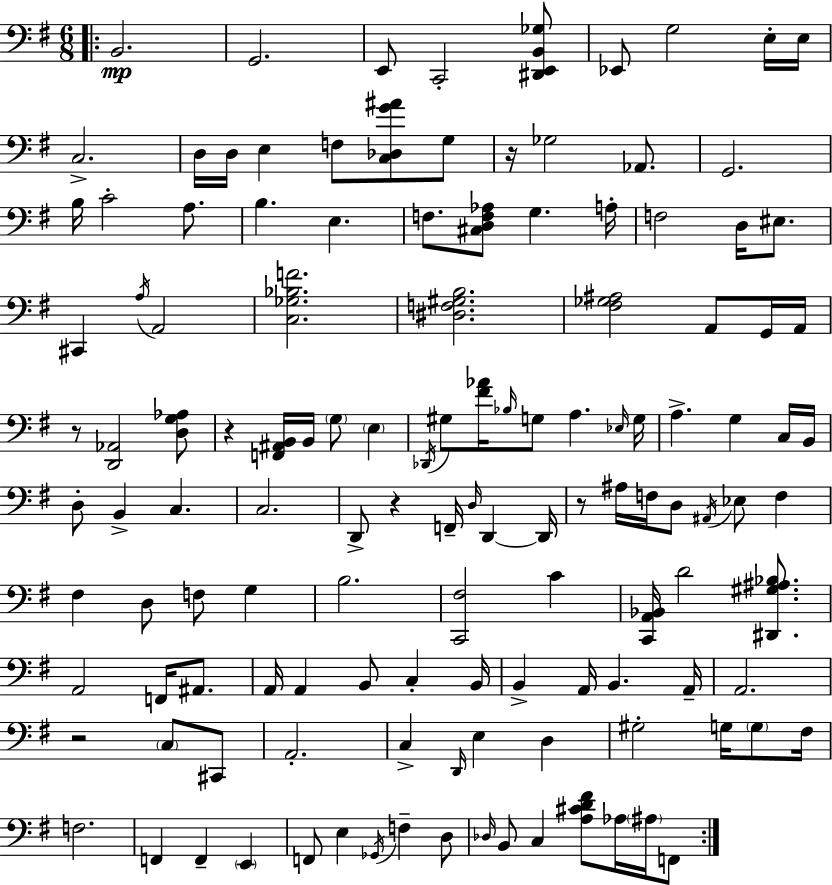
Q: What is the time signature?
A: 6/8